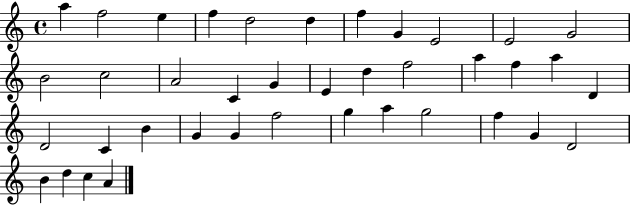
X:1
T:
M:C
L:1/8
K:C
a2 f4 e2 | f2 d4 d2 | f2 G2 E4 | E4 G4 |
B4 c4 | A4 C2 G2 | E2 d2 f4 | a2 f2 a2 D2 |
D4 C2 B2 | G2 G2 f4 | g2 a2 g4 | f2 G2 D4 |
B2 d2 c2 A2 |]